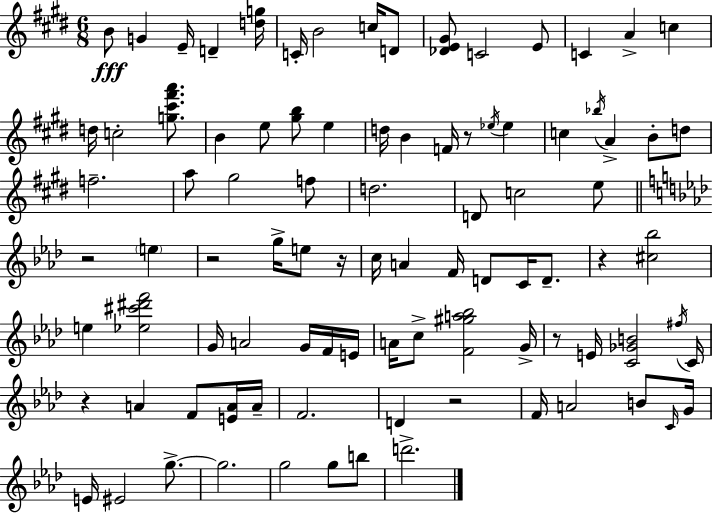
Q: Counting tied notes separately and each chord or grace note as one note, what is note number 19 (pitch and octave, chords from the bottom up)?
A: B4